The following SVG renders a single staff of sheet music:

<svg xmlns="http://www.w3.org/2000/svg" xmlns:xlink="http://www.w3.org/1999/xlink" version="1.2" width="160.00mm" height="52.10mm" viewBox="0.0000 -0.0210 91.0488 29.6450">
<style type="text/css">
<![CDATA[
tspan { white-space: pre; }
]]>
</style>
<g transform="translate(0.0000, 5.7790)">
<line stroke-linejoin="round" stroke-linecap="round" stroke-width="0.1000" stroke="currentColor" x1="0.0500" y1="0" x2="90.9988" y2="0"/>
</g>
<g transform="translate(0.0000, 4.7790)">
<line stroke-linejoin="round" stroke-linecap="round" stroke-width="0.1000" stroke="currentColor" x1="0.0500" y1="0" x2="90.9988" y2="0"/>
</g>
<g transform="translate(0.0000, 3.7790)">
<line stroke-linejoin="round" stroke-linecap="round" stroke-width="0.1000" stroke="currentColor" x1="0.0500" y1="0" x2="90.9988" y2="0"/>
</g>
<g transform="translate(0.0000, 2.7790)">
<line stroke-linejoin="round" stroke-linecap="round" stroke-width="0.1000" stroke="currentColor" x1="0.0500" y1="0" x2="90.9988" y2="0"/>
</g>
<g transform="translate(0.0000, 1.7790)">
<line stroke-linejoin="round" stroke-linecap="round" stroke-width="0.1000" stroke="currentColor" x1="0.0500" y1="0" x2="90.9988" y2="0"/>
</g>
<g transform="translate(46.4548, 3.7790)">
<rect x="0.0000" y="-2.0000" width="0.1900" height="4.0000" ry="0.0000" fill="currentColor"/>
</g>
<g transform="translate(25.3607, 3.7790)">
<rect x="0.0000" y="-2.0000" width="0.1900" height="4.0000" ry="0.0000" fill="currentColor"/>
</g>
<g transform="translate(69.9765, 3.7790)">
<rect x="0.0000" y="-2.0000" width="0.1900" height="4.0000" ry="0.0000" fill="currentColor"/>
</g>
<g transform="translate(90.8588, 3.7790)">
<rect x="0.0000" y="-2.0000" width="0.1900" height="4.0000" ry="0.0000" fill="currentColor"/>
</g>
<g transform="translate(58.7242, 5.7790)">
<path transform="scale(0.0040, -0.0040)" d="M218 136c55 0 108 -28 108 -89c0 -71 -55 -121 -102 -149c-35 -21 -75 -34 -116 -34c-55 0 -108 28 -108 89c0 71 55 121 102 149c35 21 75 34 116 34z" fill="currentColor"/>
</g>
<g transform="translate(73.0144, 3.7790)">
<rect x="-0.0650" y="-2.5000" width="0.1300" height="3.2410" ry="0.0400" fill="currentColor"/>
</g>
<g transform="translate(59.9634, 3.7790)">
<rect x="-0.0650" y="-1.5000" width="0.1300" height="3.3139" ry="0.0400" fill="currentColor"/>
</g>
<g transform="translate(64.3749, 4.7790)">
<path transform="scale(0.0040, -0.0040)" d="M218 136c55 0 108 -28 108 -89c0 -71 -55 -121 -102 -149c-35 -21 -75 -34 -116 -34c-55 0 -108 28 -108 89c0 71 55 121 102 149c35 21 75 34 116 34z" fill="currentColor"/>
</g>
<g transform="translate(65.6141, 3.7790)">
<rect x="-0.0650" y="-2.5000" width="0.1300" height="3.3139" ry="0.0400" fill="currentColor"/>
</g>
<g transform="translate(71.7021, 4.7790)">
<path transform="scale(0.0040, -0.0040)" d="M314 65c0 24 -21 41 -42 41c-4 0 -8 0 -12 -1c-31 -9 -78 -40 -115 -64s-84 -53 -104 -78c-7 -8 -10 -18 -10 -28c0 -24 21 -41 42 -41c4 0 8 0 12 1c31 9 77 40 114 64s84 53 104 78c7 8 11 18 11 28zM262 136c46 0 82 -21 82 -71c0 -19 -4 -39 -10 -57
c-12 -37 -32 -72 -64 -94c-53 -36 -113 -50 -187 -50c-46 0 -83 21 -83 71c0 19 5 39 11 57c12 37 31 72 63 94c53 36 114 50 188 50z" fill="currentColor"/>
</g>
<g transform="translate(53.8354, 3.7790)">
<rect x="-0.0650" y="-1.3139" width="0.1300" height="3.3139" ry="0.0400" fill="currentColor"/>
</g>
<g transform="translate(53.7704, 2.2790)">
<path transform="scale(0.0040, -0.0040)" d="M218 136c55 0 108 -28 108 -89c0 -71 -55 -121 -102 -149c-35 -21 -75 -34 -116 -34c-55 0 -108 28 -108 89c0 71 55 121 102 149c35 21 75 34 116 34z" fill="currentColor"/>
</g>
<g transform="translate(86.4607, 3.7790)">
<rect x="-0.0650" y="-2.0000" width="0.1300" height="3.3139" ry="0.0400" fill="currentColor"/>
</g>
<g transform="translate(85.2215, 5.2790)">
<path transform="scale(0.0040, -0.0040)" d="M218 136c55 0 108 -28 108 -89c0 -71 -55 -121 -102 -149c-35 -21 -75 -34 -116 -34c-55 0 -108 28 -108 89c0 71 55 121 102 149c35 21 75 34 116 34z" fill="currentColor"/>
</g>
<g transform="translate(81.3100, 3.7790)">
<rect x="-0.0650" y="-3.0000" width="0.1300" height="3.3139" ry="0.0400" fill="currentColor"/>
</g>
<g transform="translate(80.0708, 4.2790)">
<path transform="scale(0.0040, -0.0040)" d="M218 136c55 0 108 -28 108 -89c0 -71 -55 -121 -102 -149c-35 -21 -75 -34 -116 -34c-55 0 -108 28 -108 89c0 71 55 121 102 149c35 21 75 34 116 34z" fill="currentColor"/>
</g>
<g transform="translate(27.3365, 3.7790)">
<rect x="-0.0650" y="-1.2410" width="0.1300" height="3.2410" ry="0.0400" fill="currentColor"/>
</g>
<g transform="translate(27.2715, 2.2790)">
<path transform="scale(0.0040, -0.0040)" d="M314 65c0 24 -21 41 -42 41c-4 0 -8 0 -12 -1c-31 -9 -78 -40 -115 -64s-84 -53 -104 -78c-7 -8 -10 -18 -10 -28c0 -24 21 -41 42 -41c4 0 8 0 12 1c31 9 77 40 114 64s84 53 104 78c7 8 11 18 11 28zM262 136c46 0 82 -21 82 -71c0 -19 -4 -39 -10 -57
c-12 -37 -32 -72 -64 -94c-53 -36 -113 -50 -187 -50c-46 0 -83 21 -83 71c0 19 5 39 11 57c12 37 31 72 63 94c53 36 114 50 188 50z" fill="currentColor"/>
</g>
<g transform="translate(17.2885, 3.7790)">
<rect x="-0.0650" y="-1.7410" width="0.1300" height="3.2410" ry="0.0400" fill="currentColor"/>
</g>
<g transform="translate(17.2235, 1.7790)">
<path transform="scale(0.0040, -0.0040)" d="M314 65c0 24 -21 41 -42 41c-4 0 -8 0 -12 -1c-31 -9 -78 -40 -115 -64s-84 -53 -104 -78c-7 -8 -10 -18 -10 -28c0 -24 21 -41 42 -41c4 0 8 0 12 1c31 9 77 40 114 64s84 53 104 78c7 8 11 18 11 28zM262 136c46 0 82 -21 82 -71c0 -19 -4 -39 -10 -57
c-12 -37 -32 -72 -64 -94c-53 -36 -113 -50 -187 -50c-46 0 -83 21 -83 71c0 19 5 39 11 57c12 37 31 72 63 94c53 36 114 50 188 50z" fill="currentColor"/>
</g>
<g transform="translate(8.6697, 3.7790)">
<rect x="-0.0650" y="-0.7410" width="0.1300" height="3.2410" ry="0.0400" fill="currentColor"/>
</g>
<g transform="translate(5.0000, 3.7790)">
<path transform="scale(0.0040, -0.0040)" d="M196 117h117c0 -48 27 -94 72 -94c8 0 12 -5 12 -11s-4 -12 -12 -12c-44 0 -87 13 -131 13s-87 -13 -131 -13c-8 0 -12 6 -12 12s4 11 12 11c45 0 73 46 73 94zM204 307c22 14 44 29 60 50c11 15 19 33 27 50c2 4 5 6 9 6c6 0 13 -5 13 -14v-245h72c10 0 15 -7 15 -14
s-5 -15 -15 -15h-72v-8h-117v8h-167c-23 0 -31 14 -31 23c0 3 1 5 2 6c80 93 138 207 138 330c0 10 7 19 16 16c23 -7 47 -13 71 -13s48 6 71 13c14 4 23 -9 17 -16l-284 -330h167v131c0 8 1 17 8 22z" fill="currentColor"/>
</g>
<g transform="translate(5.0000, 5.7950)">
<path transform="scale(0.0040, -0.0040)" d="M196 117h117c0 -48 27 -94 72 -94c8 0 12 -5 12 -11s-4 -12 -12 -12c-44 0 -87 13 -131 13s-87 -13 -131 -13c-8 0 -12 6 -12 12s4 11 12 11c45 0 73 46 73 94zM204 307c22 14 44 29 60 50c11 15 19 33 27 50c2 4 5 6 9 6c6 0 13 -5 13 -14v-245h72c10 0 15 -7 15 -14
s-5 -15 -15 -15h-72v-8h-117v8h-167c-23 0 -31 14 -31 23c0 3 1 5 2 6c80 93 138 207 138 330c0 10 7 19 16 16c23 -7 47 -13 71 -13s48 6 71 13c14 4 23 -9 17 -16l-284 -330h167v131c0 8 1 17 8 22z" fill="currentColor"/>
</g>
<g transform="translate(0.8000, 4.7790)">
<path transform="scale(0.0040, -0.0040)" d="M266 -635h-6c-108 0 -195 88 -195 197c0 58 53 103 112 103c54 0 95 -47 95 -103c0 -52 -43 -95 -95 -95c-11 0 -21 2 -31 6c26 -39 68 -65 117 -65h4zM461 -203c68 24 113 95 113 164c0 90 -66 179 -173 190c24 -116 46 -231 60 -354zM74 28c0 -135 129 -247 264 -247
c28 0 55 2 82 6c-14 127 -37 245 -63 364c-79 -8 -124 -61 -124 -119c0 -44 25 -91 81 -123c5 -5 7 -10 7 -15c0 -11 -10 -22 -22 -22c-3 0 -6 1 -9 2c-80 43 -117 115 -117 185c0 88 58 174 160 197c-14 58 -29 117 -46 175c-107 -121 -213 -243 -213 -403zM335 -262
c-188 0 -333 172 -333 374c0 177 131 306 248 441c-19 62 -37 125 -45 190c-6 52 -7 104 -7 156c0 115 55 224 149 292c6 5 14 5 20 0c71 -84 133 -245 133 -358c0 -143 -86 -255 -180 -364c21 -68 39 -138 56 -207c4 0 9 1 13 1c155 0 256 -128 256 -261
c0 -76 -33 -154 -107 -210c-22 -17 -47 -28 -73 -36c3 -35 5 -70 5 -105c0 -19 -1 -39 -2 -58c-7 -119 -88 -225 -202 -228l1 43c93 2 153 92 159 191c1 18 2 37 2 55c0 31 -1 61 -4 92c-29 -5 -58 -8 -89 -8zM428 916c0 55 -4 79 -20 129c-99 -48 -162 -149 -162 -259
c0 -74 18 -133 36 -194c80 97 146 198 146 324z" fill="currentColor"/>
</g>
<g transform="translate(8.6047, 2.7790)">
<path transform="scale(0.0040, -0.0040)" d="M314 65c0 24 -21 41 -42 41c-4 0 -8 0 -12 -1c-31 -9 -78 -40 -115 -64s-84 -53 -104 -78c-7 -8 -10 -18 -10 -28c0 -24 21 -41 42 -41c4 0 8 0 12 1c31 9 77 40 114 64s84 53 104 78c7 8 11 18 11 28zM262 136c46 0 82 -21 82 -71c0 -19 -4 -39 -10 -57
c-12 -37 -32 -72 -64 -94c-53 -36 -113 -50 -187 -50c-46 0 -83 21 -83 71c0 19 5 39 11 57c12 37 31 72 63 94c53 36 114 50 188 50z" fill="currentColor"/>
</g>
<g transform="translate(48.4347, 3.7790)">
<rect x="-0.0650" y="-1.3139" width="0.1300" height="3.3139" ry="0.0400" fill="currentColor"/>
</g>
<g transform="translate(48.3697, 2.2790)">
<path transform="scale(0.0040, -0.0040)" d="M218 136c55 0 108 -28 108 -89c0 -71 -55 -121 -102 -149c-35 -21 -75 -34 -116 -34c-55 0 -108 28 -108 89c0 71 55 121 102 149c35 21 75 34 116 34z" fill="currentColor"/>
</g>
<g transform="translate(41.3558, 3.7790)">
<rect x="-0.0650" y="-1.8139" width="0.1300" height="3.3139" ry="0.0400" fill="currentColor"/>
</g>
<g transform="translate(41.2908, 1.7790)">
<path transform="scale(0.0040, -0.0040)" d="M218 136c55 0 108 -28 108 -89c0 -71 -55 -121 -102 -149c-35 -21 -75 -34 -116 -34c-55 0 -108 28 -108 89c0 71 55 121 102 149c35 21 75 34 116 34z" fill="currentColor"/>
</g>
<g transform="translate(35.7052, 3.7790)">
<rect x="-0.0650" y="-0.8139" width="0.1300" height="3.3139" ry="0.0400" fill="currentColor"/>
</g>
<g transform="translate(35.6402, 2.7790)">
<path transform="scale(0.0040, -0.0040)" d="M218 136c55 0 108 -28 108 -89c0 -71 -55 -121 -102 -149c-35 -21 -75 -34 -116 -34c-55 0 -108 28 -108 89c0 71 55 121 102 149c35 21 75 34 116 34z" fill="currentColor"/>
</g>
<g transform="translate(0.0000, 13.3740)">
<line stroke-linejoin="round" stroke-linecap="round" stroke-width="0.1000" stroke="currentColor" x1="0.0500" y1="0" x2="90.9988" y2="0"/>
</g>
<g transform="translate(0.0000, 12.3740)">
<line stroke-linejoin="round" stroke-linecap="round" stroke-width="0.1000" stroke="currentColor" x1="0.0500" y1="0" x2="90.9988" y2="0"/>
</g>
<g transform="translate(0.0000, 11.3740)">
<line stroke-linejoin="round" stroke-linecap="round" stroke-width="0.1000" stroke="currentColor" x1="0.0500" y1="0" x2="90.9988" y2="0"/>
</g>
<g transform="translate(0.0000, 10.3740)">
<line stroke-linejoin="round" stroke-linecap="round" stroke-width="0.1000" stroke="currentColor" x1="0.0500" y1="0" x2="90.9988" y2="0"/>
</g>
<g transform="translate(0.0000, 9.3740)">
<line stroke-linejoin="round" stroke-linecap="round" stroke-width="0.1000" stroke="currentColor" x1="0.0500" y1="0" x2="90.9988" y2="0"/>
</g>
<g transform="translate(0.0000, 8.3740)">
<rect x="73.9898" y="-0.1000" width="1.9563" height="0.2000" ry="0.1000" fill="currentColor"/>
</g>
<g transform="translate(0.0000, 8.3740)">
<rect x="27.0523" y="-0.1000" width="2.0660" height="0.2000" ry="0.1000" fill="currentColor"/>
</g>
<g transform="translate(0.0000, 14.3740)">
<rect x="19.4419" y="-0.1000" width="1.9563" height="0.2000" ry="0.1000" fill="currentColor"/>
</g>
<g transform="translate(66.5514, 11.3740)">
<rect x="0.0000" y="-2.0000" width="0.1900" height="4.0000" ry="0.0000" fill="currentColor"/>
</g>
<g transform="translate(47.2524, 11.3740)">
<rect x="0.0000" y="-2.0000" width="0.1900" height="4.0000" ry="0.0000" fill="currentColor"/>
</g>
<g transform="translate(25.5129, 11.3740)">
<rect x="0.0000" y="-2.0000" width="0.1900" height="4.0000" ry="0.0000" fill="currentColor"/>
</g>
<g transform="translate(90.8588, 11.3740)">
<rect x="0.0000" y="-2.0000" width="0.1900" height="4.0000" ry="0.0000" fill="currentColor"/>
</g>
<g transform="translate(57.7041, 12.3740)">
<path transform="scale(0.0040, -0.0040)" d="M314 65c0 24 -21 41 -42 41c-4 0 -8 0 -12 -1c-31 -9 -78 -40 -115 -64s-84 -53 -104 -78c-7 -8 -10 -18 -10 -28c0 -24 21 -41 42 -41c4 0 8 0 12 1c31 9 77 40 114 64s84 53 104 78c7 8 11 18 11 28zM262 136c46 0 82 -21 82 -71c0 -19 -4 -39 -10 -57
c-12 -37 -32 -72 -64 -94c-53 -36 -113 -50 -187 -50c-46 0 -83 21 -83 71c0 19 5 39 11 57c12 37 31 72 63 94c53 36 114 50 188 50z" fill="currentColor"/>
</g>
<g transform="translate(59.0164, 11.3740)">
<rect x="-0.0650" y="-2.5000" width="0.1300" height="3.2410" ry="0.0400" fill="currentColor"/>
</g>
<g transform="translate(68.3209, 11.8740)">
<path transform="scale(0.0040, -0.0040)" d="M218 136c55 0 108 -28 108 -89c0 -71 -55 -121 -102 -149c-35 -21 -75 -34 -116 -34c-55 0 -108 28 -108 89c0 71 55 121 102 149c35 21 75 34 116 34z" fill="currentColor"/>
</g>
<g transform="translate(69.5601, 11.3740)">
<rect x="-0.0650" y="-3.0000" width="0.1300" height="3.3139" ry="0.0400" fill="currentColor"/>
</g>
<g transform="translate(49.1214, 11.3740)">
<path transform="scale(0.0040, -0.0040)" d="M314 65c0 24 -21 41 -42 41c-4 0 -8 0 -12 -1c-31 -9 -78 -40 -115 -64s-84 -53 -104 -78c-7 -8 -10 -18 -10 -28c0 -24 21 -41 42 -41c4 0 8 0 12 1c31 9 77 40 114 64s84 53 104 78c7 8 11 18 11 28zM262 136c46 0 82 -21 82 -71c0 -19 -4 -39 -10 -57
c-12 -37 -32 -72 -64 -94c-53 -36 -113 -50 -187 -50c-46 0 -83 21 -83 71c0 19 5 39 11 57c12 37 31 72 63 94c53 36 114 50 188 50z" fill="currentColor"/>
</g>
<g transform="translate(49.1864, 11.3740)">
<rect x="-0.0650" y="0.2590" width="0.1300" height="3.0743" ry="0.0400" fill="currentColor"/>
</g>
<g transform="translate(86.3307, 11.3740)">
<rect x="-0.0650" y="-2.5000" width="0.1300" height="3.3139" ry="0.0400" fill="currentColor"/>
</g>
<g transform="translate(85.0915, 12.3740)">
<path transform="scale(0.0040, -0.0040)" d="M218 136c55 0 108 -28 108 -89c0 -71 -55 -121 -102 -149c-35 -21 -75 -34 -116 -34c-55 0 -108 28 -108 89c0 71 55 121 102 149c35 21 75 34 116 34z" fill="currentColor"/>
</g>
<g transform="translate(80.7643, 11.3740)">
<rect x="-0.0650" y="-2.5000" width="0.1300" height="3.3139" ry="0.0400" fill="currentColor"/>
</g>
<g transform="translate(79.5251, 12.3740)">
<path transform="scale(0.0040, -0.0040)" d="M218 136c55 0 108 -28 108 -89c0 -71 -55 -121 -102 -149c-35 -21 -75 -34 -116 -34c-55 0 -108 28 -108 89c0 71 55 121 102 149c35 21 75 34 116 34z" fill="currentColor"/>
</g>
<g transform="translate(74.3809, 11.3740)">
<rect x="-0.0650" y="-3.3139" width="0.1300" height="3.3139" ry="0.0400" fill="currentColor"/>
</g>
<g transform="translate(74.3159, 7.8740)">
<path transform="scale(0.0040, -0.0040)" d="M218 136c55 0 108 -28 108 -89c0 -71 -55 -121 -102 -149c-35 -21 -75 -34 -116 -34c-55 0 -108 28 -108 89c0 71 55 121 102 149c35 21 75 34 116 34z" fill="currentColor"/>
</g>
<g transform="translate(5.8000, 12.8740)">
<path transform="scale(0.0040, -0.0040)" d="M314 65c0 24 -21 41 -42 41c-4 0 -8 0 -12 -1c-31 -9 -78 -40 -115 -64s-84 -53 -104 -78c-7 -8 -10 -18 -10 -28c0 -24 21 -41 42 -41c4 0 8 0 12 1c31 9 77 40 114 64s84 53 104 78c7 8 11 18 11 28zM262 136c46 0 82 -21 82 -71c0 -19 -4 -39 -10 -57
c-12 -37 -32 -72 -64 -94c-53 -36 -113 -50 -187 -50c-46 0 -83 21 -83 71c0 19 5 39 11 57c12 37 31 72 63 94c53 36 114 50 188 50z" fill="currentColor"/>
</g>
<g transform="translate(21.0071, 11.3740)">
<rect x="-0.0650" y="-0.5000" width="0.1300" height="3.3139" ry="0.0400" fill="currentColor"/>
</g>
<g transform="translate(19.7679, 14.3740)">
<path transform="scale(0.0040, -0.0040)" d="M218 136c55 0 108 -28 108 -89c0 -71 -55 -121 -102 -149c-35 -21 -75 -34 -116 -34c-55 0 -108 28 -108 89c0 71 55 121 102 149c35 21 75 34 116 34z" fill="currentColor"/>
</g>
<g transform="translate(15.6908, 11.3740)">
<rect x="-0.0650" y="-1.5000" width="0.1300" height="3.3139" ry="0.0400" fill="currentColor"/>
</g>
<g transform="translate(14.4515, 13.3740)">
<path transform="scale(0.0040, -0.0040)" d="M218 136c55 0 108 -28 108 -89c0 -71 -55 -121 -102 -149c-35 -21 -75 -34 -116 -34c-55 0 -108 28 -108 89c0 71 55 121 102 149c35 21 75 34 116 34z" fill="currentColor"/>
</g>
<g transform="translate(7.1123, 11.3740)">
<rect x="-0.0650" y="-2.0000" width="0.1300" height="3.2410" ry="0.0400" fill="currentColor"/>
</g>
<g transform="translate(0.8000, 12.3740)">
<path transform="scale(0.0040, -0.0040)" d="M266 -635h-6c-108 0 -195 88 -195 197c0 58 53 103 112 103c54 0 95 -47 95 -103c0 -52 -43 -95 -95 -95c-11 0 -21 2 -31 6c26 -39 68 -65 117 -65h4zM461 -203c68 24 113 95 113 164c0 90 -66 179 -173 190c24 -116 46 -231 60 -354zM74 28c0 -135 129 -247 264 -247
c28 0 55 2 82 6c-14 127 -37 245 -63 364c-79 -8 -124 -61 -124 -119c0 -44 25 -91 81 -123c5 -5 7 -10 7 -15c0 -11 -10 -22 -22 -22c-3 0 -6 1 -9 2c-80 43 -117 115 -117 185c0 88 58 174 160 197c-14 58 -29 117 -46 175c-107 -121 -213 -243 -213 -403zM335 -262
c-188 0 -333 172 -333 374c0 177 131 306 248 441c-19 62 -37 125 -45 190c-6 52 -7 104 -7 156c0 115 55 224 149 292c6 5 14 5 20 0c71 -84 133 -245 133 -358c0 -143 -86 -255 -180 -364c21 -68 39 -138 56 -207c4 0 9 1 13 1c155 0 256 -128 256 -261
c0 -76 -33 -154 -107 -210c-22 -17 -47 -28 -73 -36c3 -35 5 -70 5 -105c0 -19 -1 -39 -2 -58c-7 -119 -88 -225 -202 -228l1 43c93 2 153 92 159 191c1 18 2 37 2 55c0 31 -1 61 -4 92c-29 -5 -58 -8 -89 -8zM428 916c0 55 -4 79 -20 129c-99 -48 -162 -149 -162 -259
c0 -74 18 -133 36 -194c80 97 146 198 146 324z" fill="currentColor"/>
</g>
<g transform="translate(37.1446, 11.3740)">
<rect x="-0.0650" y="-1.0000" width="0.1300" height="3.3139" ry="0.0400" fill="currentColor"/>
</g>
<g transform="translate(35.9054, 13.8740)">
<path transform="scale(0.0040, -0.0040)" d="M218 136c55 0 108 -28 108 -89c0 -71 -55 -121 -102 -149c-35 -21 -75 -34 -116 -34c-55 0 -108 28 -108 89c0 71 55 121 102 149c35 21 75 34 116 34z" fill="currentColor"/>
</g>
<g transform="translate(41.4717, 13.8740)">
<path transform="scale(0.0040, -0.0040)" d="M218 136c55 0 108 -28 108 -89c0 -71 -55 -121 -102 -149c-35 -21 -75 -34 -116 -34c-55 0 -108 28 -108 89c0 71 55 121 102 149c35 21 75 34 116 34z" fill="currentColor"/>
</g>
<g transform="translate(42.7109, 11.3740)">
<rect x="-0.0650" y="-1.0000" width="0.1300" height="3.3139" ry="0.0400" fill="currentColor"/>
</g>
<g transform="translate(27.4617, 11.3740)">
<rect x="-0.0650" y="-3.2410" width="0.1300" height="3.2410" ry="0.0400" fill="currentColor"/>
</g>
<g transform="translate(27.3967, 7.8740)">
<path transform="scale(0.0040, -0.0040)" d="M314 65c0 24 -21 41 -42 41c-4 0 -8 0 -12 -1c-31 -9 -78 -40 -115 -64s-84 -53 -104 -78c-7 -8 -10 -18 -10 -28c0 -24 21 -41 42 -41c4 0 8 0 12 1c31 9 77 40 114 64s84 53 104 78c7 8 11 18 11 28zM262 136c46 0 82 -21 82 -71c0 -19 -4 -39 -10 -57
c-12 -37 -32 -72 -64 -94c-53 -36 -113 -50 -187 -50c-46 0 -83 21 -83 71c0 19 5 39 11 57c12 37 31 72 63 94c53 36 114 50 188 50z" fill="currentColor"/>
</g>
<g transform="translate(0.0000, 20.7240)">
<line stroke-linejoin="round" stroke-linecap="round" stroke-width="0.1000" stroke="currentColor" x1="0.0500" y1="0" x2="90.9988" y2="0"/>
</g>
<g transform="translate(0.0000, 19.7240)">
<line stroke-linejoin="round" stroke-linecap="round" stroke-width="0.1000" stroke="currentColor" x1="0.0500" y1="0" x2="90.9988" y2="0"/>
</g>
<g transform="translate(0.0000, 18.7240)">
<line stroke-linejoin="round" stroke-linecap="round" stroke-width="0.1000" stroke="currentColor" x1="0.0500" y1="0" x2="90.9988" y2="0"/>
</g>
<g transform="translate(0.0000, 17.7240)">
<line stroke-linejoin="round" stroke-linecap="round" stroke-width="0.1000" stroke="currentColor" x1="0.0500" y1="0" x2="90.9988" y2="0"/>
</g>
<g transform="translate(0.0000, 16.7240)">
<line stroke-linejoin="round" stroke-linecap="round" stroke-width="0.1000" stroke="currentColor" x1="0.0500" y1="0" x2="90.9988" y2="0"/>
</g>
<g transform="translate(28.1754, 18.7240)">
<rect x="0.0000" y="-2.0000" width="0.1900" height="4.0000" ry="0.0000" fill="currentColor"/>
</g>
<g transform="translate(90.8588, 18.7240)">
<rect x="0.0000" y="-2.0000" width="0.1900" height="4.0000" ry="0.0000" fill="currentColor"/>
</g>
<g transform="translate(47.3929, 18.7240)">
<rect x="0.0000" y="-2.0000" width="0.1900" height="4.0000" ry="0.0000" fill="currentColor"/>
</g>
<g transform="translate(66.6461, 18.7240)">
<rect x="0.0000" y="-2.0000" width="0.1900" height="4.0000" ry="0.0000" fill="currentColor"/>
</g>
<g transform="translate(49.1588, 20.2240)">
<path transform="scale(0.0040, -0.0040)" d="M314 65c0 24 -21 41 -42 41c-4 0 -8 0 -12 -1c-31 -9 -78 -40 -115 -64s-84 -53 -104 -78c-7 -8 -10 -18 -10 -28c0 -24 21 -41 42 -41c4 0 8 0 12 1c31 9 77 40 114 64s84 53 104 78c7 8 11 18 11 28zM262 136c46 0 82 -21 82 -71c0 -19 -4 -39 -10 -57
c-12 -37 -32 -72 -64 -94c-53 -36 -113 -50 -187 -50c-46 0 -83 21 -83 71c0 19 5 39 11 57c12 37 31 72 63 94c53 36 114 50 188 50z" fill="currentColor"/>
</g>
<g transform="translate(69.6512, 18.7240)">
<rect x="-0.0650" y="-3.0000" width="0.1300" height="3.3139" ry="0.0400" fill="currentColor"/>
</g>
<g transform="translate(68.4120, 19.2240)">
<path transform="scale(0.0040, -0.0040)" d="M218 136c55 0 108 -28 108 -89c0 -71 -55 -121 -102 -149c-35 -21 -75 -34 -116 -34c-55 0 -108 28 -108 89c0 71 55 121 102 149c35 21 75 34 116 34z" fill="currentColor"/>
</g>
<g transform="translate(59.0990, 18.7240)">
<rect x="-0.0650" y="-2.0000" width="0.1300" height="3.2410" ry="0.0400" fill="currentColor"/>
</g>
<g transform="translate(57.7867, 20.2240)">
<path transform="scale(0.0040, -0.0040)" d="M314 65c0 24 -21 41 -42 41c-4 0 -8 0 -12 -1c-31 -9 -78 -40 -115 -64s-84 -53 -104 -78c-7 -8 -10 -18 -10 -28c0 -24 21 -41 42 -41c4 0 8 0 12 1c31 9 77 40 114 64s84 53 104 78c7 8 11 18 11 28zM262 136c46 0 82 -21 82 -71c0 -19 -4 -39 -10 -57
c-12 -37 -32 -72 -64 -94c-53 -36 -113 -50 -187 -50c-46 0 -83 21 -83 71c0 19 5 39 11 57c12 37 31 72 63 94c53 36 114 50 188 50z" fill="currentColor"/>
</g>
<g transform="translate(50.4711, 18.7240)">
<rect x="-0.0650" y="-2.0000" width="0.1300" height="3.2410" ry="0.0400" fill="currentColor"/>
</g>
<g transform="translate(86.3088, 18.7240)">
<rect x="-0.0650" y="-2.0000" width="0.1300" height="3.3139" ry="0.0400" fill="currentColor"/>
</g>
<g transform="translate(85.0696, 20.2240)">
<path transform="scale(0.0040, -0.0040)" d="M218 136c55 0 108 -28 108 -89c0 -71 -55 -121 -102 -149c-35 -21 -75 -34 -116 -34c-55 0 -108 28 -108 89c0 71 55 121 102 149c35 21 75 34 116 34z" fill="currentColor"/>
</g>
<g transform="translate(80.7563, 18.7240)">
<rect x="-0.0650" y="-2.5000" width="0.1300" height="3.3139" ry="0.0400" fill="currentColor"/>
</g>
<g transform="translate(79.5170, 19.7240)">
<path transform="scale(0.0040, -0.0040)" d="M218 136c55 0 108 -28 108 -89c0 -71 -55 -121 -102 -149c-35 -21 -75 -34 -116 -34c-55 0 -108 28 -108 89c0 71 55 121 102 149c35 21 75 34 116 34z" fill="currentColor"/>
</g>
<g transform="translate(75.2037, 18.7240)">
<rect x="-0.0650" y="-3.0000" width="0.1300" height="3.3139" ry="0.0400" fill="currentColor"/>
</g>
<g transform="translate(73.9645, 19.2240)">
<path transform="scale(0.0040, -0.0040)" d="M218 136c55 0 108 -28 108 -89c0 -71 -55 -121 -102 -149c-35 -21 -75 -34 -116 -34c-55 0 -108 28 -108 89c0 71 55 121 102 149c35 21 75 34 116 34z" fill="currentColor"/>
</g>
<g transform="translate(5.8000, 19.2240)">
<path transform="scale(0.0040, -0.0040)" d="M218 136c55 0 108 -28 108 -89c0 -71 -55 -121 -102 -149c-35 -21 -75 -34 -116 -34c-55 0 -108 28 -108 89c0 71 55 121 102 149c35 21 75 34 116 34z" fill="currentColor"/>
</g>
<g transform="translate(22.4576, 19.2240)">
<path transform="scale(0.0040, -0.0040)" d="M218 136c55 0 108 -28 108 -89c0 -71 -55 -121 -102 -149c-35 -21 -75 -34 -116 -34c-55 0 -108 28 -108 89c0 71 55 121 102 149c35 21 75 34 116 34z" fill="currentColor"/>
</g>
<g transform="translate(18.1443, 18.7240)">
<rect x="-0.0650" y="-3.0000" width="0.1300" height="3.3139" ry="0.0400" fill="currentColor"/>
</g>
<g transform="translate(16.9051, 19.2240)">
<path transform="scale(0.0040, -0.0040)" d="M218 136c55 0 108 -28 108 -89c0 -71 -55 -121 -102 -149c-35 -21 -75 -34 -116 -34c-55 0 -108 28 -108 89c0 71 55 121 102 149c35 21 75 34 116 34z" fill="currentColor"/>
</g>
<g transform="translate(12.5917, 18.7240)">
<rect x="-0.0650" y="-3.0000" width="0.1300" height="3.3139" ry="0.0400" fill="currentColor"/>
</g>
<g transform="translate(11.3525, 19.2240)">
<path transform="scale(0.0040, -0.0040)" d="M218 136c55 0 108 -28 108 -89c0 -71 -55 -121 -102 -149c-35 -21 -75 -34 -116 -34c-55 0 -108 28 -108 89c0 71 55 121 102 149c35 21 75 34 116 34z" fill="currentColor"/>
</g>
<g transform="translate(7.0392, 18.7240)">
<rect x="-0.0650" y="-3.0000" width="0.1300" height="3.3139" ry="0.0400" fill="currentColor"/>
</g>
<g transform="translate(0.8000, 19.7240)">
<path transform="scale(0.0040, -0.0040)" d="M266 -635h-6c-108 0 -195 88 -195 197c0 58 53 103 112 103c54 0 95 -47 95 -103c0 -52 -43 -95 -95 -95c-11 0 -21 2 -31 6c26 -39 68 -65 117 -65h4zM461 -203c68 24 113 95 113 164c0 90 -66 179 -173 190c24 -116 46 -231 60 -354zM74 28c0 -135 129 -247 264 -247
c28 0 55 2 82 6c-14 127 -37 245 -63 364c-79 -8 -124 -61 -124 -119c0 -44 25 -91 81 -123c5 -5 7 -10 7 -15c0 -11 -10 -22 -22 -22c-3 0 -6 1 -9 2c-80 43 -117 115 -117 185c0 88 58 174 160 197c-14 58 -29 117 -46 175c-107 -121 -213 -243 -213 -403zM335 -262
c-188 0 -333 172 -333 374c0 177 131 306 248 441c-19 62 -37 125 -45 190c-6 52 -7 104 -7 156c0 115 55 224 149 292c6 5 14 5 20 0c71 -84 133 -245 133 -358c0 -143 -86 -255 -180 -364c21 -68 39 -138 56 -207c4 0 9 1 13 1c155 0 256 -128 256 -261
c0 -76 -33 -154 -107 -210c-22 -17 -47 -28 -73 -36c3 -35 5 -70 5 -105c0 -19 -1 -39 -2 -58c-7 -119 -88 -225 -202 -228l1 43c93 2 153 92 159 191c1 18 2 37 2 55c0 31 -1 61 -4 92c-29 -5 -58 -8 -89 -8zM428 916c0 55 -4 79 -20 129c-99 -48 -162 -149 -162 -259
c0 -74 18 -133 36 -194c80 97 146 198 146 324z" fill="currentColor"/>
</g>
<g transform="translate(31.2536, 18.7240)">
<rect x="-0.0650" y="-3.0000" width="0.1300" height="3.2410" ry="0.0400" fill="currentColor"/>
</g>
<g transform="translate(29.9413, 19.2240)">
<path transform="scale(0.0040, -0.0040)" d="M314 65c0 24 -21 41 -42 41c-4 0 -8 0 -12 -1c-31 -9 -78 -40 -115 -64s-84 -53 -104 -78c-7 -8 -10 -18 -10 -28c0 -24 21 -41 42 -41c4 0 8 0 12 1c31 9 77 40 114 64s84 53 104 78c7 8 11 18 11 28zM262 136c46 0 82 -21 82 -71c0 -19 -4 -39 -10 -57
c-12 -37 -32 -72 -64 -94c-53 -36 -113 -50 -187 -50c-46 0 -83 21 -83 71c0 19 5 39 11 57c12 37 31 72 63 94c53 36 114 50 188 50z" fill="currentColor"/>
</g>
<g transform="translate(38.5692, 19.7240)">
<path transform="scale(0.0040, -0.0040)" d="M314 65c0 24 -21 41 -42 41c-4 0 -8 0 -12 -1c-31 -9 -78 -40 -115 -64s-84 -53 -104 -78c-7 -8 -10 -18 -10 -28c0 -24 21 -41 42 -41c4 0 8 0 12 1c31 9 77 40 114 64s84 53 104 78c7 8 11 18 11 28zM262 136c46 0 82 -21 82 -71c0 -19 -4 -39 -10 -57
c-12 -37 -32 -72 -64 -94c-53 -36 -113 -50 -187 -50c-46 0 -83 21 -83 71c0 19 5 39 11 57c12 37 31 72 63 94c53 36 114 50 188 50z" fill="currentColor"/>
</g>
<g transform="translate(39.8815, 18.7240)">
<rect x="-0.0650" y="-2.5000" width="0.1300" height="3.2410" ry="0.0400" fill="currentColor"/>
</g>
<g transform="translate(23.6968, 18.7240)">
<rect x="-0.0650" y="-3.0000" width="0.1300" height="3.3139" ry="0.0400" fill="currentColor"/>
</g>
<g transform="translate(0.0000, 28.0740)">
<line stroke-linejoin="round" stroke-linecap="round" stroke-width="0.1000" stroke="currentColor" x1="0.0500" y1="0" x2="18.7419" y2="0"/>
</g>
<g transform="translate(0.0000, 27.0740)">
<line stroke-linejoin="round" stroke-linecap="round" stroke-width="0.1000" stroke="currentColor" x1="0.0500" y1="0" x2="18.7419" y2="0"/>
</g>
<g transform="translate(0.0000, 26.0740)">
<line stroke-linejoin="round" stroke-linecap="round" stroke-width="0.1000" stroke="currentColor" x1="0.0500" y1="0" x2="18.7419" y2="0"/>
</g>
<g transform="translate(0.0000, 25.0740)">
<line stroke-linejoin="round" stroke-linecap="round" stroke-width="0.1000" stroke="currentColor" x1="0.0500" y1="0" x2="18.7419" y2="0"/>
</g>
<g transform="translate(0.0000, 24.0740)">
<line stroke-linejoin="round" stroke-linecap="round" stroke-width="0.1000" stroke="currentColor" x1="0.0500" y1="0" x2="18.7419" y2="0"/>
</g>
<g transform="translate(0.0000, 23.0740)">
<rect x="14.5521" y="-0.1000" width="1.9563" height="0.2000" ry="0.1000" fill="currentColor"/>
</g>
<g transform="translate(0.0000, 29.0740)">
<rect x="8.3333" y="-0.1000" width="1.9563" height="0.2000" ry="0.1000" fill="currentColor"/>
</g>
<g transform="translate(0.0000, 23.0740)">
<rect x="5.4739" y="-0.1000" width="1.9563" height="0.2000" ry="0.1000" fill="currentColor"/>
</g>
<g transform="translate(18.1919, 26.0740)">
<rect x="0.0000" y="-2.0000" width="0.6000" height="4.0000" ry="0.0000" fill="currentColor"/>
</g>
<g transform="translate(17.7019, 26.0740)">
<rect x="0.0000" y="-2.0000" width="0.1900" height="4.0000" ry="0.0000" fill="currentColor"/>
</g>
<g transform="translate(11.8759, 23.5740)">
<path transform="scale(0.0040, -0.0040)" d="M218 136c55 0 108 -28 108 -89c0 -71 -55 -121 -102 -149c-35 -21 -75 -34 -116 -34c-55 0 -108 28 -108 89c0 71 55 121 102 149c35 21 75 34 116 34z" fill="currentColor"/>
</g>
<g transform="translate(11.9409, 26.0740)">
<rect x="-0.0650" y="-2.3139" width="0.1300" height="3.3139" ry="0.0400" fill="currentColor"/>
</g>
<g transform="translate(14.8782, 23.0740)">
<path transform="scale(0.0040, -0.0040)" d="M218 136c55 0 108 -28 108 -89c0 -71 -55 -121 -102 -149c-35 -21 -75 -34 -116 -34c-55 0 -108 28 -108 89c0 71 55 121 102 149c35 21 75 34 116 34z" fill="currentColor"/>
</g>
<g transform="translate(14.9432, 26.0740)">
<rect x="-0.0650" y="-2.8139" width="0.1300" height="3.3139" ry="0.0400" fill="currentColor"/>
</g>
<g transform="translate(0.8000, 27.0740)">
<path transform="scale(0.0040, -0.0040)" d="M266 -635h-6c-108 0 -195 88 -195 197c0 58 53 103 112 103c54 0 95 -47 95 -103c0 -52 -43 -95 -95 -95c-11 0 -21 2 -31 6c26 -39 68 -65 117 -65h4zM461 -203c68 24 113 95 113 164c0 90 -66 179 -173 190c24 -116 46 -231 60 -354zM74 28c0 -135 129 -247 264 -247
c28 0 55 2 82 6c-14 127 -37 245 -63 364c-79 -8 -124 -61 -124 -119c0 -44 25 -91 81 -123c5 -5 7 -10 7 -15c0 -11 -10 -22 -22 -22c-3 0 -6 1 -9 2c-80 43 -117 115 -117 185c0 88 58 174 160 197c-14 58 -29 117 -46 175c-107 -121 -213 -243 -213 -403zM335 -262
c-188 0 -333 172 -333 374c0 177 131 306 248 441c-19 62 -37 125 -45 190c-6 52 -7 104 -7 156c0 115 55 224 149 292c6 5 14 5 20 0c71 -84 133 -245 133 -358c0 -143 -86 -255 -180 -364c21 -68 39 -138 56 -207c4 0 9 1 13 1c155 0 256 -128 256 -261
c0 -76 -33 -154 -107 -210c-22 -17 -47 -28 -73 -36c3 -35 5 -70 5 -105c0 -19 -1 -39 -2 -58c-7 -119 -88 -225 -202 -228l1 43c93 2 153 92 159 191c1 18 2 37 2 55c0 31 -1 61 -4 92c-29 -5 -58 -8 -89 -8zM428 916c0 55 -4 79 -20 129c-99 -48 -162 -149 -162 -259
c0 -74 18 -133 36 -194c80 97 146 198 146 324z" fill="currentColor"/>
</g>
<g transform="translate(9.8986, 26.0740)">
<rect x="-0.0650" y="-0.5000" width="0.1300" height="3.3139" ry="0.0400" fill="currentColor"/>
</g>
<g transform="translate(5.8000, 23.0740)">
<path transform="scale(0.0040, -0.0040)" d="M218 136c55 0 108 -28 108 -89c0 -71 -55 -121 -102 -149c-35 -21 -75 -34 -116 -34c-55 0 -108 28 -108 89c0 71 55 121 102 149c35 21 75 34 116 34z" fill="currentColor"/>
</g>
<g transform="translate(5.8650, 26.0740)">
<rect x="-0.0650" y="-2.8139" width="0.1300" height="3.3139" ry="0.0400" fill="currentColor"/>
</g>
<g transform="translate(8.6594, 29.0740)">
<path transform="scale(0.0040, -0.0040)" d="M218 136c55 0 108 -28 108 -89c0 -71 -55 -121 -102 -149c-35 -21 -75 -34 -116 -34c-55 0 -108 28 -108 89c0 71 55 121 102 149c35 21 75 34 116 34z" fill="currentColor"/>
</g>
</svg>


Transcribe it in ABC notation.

X:1
T:
M:4/4
L:1/8
K:C
d4 f4 | e4 d2 f2 | e2 e2 E2 G2 | G4 A2 F2 |
F4 E2 C2 | b4 D2 D2 | B4 G4 | A2 b2 G2 G2 |
A2 A2 A2 A2 | A4 G4 | F4 F4 | A2 A2 G2 F2 |
a2 C2 g2 a2 |]